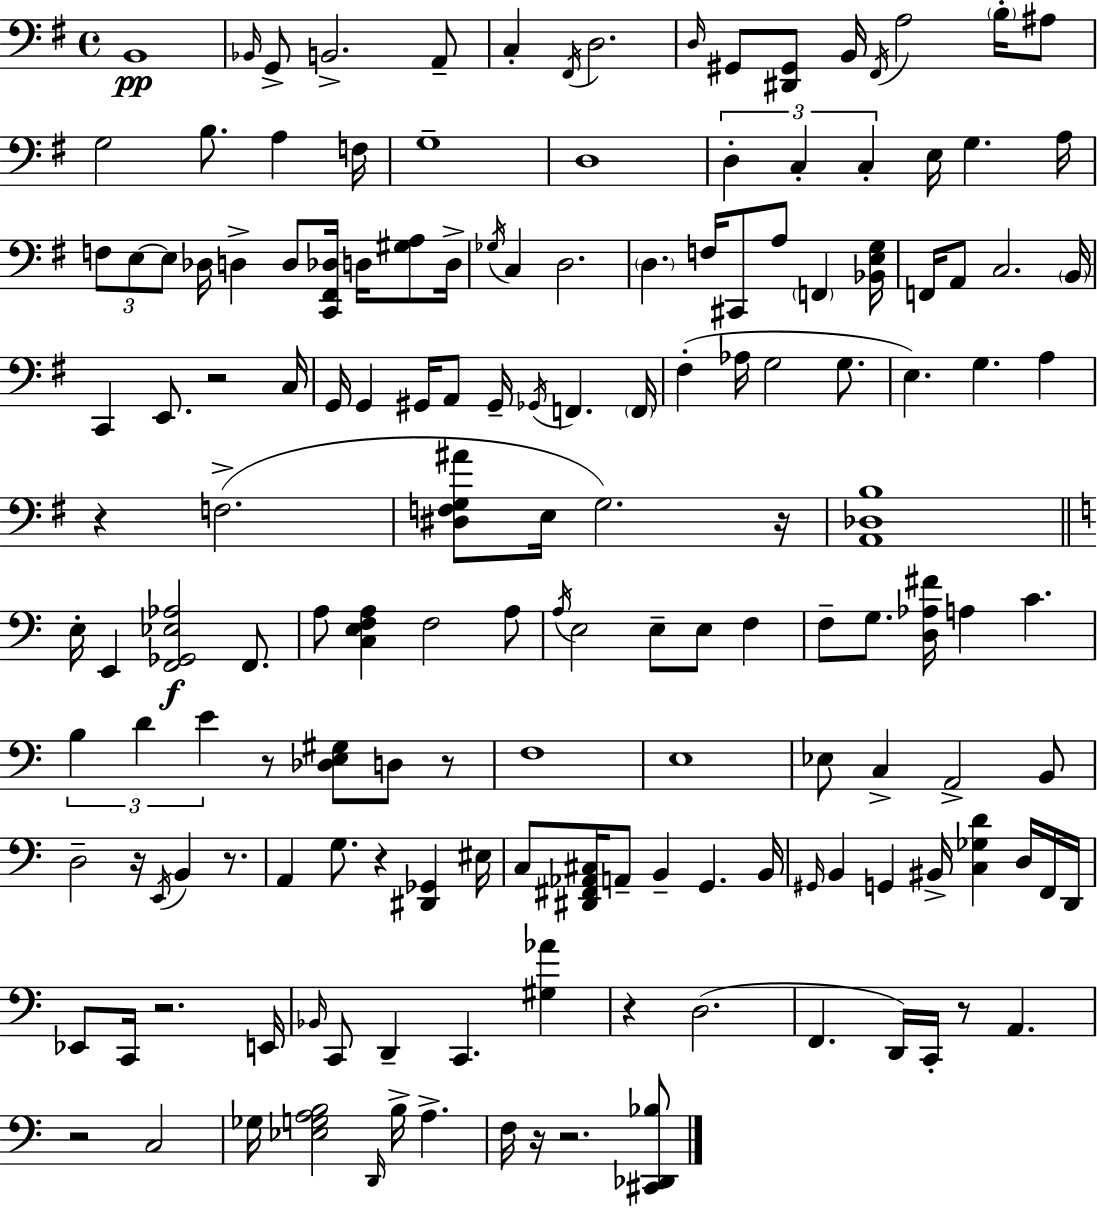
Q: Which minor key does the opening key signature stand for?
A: E minor